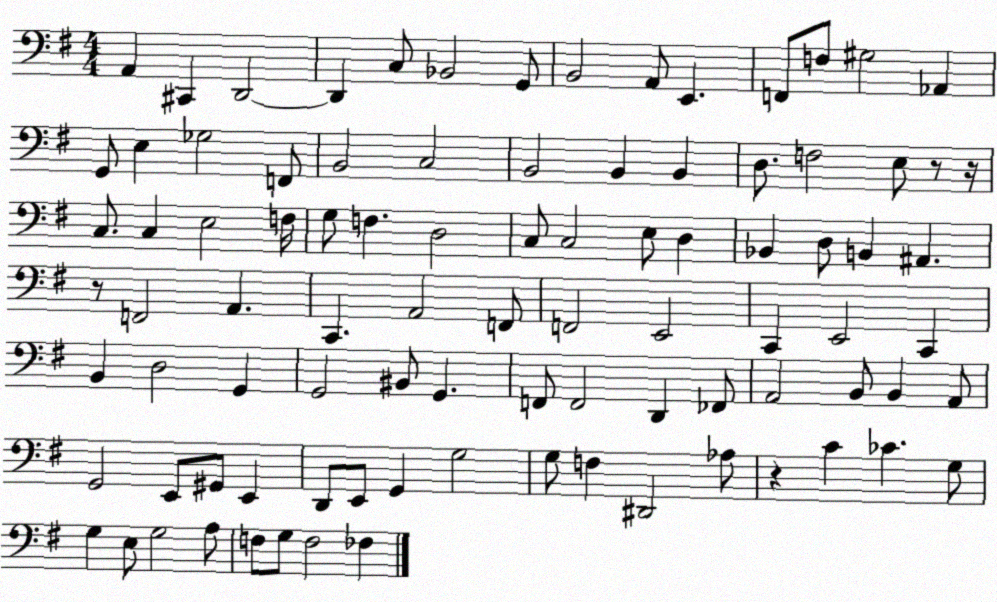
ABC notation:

X:1
T:
M:4/4
L:1/8
K:G clef=bass
A,,2 ^C,,2 D,,4- | D,,2 C, _B,,4 G,, | B,,4 A,, E,,3 | =F,, =F, ^G,4 _A,,2 |
G,, E,2 _G,4 =F,, | B,,4 C,4 | B,,4 B,,2 B,,2 | D,3/2 =F,4 E, z z/2 |
C,3/2 C,2 E,4 =F,/2 | G, =F,3 D,4 | C, C,4 E, D,2 | _B,,2 D, =B,,2 ^A,,3 |
z =F,,4 A,,3 | C,,3 A,,4 =F,, | =F,,4 E,,4 | C,,2 E,,4 C,,2 |
B,,2 D,4 G,,2 | G,,4 ^B,, G,,3 | =F,, =F,,4 D,,2 _F,, | A,,4 B,, B,,2 A,, |
G,,4 E,, ^G,, E,,2 | D,, E,, G,,2 G,4 | G, =F,2 ^D,,4 _A, | z2 C2 _C3 G, |
G,2 E, G,4 A, | =F, G, =F,4 _F,2 |]